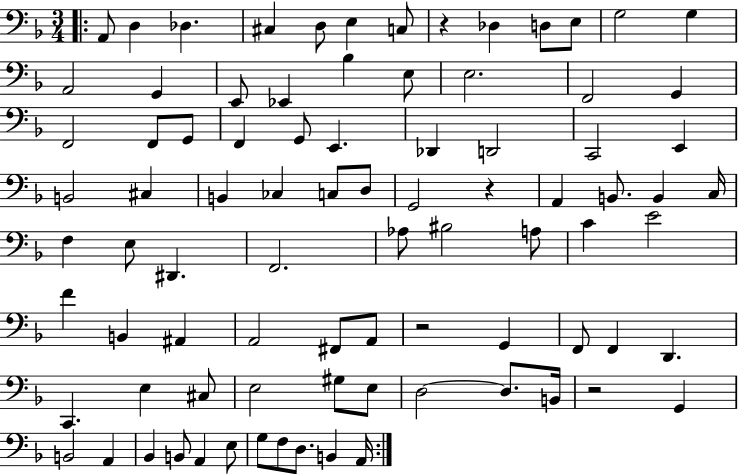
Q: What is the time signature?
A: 3/4